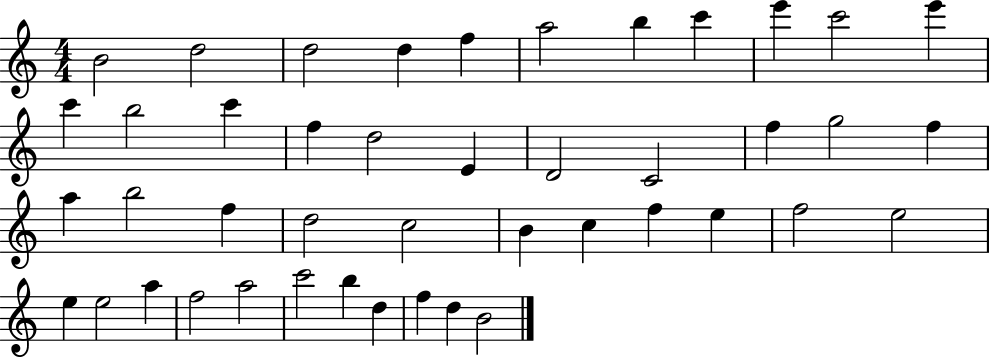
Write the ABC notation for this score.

X:1
T:
M:4/4
L:1/8
K:C
B4 d4 | d4 d2 f2 | a4 b2 c'2 | e'2 c'4 e'2 |
c'2 b4 c'2 | f2 d4 E2 | D4 C4 | f2 g4 f2 |
a2 b4 f2 | d4 c4 | B2 c2 f2 e2 | f4 e4 |
e2 e4 a2 | f4 a4 | c'4 b2 d2 | f2 d2 B4 |]